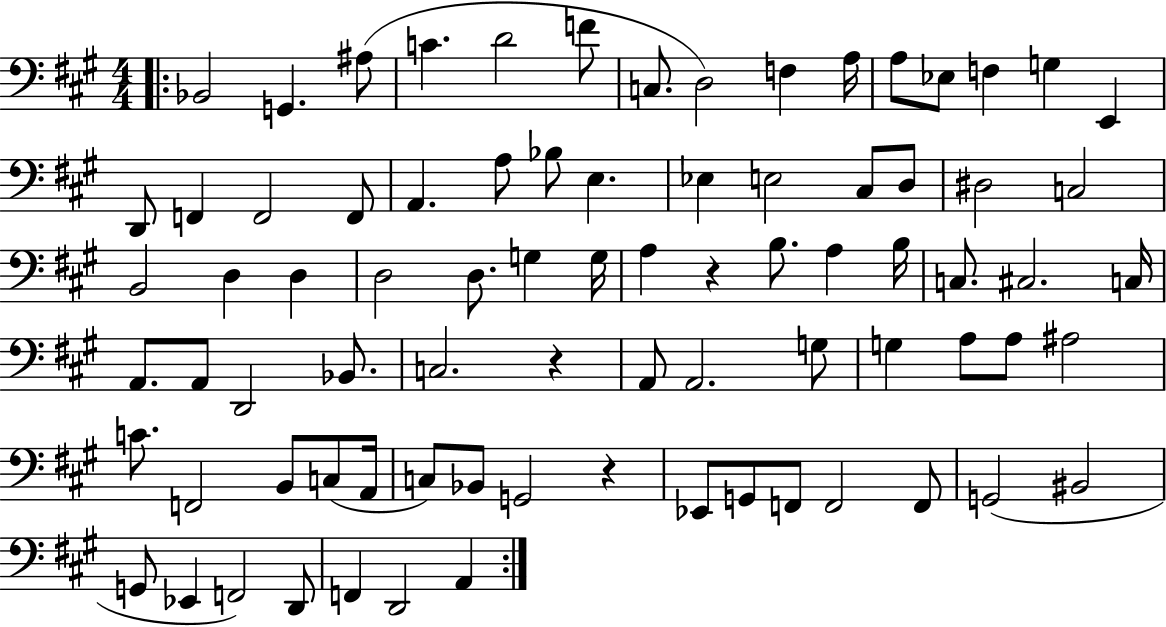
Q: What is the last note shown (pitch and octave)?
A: A2